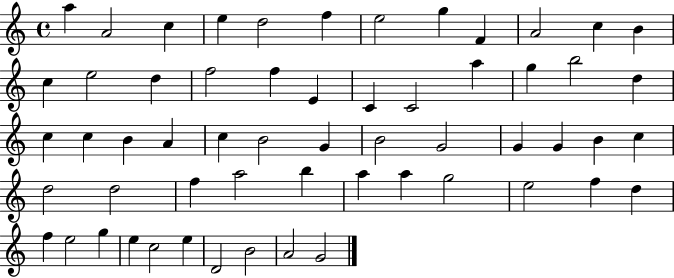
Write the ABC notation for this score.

X:1
T:
M:C
L:1/8
K:C
a2 A4 c2 | e2 d4 f2 | e4 g2 F2 | A4 c2 B2 |
c2 e4 d2 | f4 f2 E2 | C2 C4 a2 | g2 b4 d2 |
c2 c2 B2 A2 | c2 B4 G2 | B4 G4 | G2 G2 B2 c2 |
d4 d4 | f2 a4 b2 | a2 a2 g4 | e4 f2 d2 |
f2 e4 g2 | e2 c4 e2 | D4 B4 | A4 G4 |]